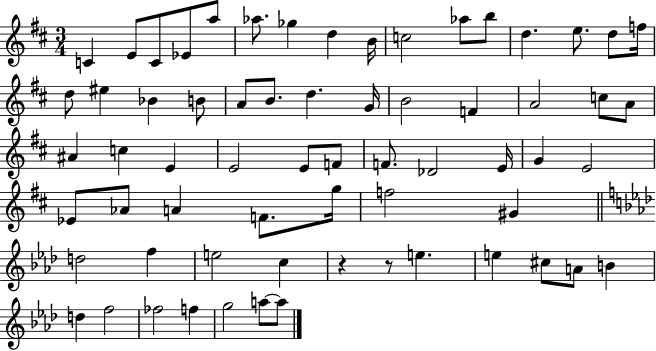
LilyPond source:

{
  \clef treble
  \numericTimeSignature
  \time 3/4
  \key d \major
  c'4 e'8 c'8 ees'8 a''8 | aes''8. ges''4 d''4 b'16 | c''2 aes''8 b''8 | d''4. e''8. d''8 f''16 | \break d''8 eis''4 bes'4 b'8 | a'8 b'8. d''4. g'16 | b'2 f'4 | a'2 c''8 a'8 | \break ais'4 c''4 e'4 | e'2 e'8 f'8 | f'8. des'2 e'16 | g'4 e'2 | \break ees'8 aes'8 a'4 f'8. g''16 | f''2 gis'4 | \bar "||" \break \key aes \major d''2 f''4 | e''2 c''4 | r4 r8 e''4. | e''4 cis''8 a'8 b'4 | \break d''4 f''2 | fes''2 f''4 | g''2 a''8~ a''8 | \bar "|."
}